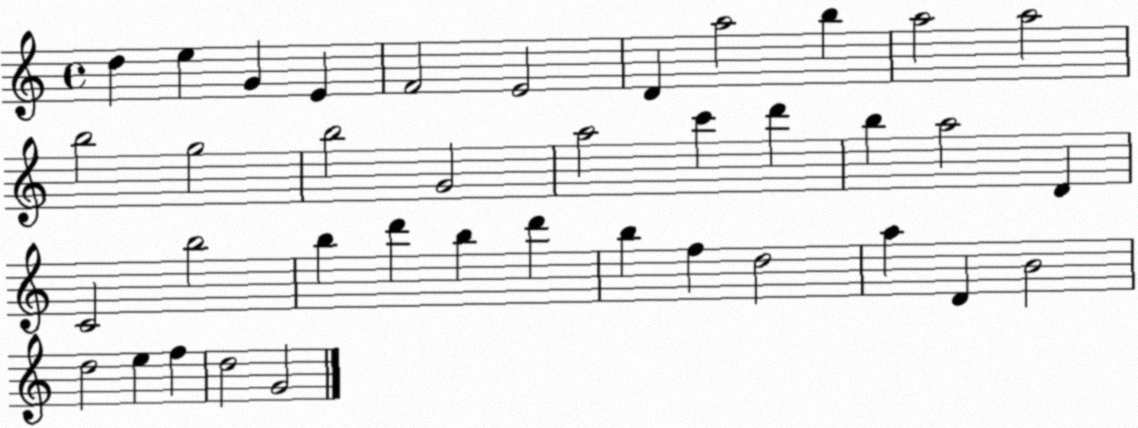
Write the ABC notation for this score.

X:1
T:
M:C
L:1/8
K:C
d2 e2 G2 E2 | F4 E4 | D2 a4 b2 | a4 a4 |
b4 g4 | b4 G4 | a4 c'2 d'2 | b2 a4 D2 |
C4 b4 | b2 d'2 b2 d'2 | b2 f2 d4 | a2 D2 B4 |
d4 e2 f2 | d4 G4 |]